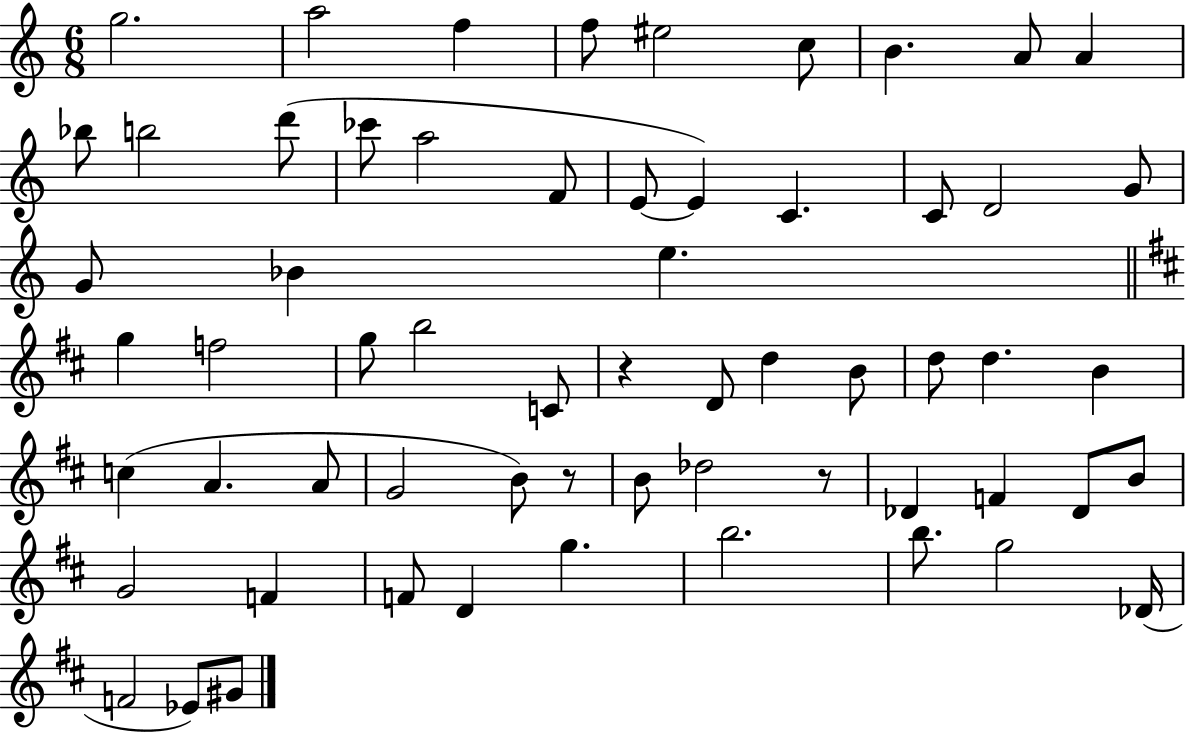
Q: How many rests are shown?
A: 3